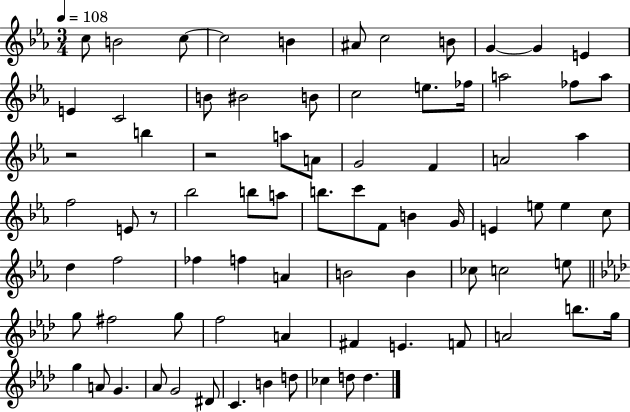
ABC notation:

X:1
T:
M:3/4
L:1/8
Q:1/4=108
K:Eb
c =B4 c- | c4 =B2 | ^A c4 =B | G2- G2 =E2 |
=E2 C4 | =B ^B4 =B | c4 =e3/2 _f/2 | =a4 _f =a |
z4 =b2 | z4 =a =A | G4 F2 | =A4 _a2 |
f4 =E z | b4 =b =a | =b3/2 c' F =B2 G/2 | =E2 =e =e2 c |
d2 f4 | _f2 =f2 =A2 | =B4 =B2 | _c =c4 =e ||
K:Ab
g ^f4 g | f4 =A2 | ^F2 =E3 =F | =A4 =b3/2 g/2 |
g2 =A G3 | A G4 ^D | C3 =B2 =d | _c2 =d =d3 |]